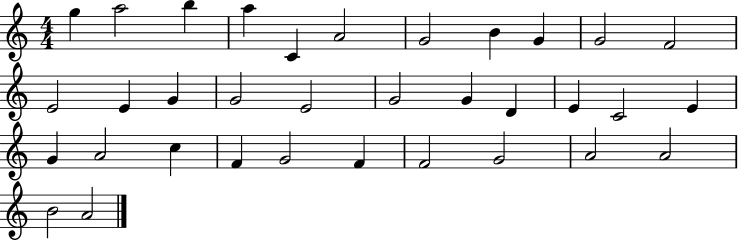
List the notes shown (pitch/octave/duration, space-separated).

G5/q A5/h B5/q A5/q C4/q A4/h G4/h B4/q G4/q G4/h F4/h E4/h E4/q G4/q G4/h E4/h G4/h G4/q D4/q E4/q C4/h E4/q G4/q A4/h C5/q F4/q G4/h F4/q F4/h G4/h A4/h A4/h B4/h A4/h